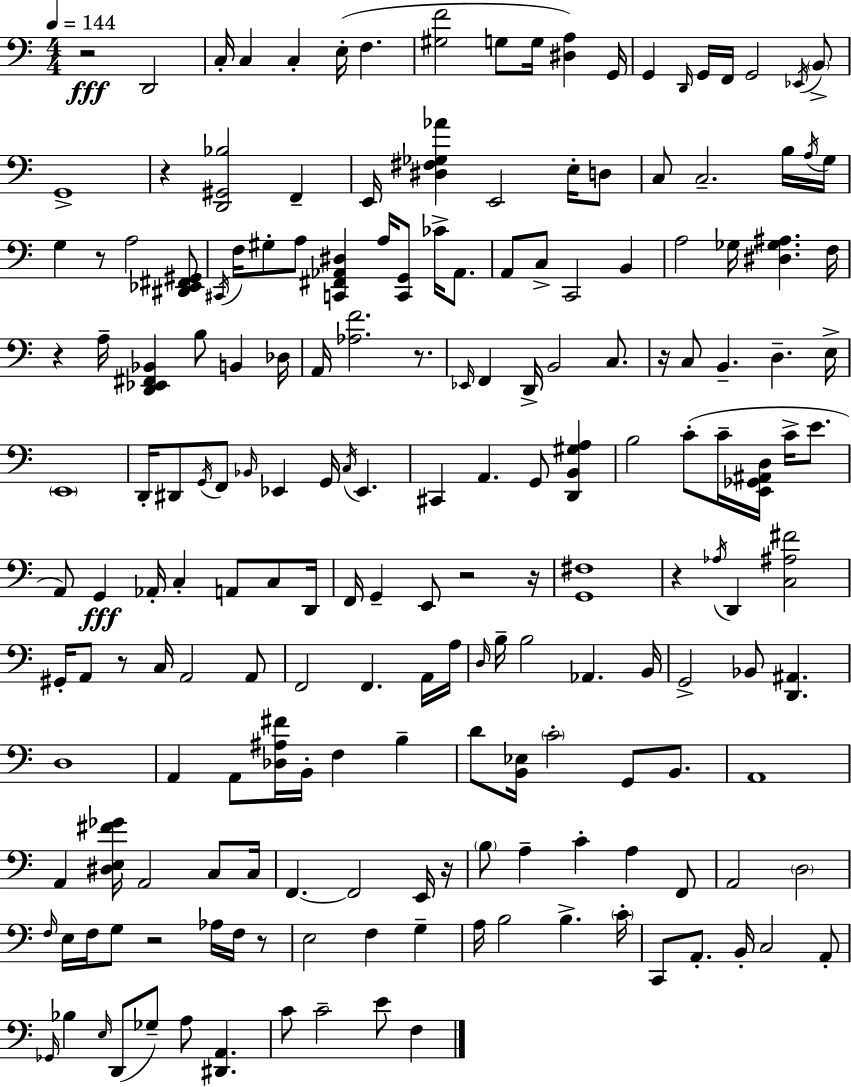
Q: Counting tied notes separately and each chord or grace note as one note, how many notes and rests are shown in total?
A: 188